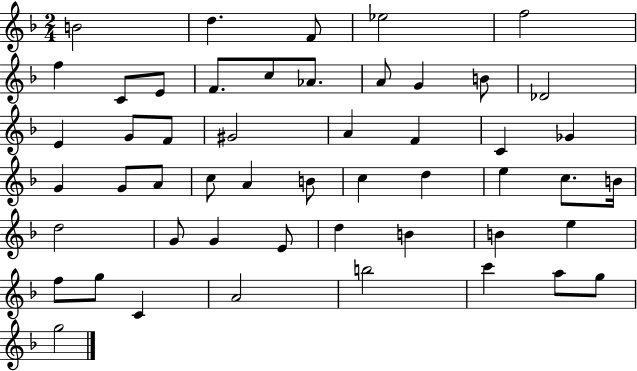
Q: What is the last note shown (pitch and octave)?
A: G5